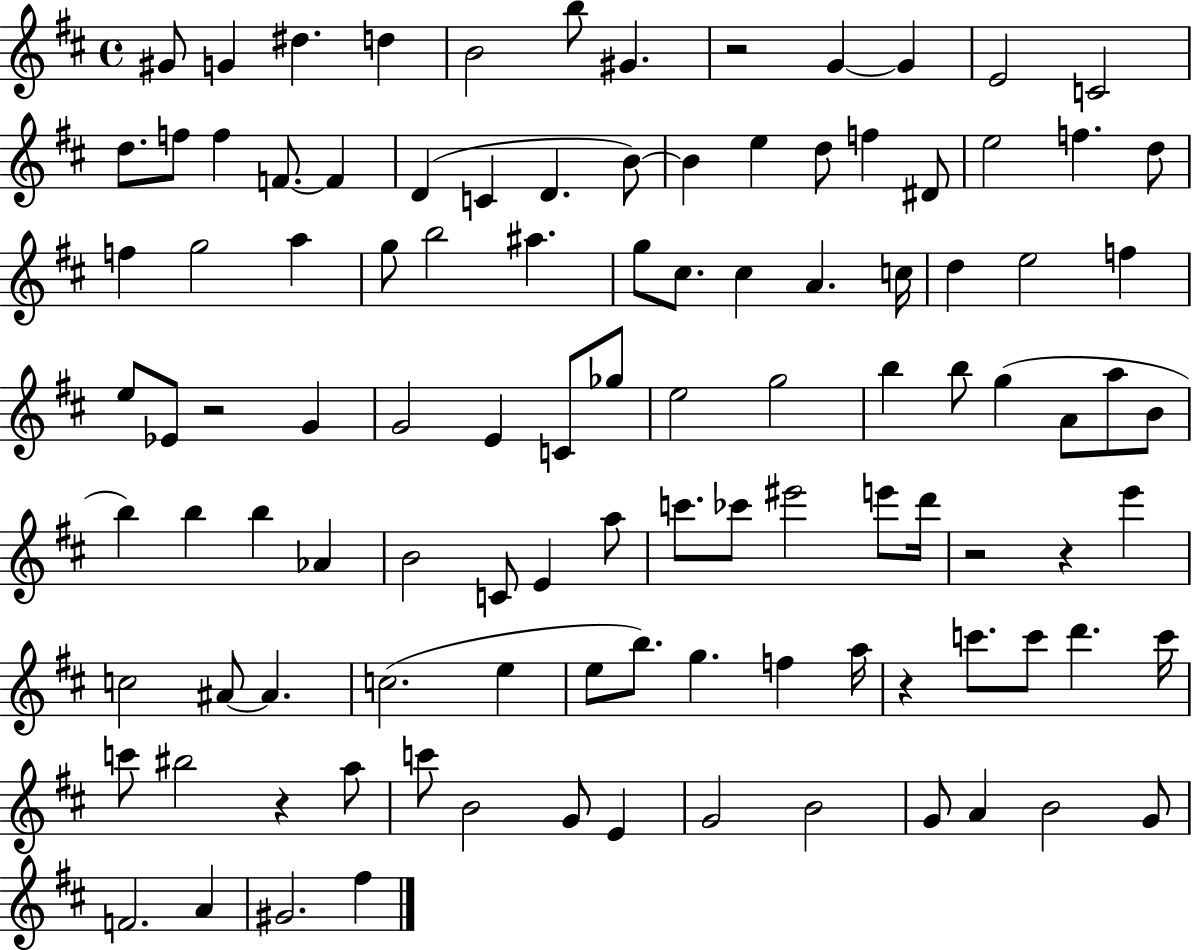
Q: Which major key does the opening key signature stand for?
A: D major